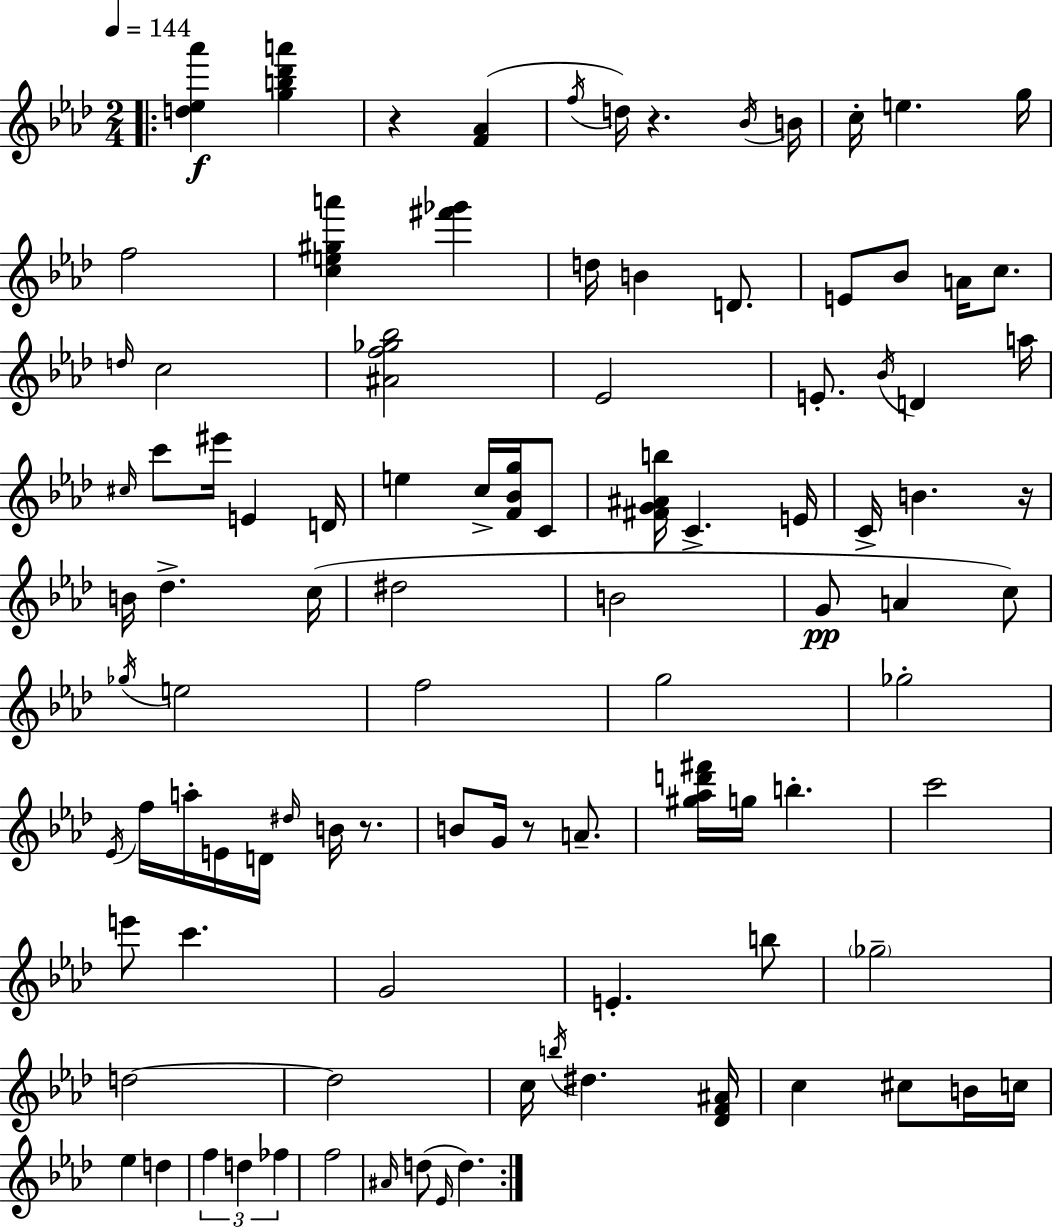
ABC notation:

X:1
T:
M:2/4
L:1/8
Q:1/4=144
K:Ab
|: !f![=dea']2 [g=b_d'=a']2 | z2 ([FA]2 | {/f/2} =d/2) z3 {/B/2} =B/2 | .c/2 =e3 g/2 |
f4 | [c=e^g=a']2 [^f'_g']2 | =d/2 =B2 =D3/2 | =E B =A/2 c3/2 |
{=d/2} c4 | [^Af_gb]4 | E4 | .=E3/2 {/B/2} =D2 =a/2 |
{^c/2} =c' ^e'/2 =E2 =D/2 | =e2 !accent!c/2 [FBg]/2 C | [^FG^A=b]/2 !accent!C3 =E/2 | !accent!C/2 =B3 z/2 |
=B/2 !accent!d3 (c/2 | ^d4 | =B4 | !pp!G =A2 c) |
{/_g/2} =e4 | f4 | g4 | ._g4 |
{/E/2} f/2 .=a/2 =E/2 =D/2 {^d/2} =B/2 z3/2 | =B G/2 z !tenuto!=A3/2 | [^ga=d'^f']/2 =g/2 .=b3 | c'4 |
=e' c'3 | G4 | .=E3 =b | !tenuto!_g4 |
=d4- | =d4 | c/2 {/=b/2} ^d3 [_DF^A]/2 | c2 ^c =B/2 =c/2 |
e2 =d2 | (3f2 =d2 _f2 | f4 | {^A/2} (=d {E/2} =d3) :|